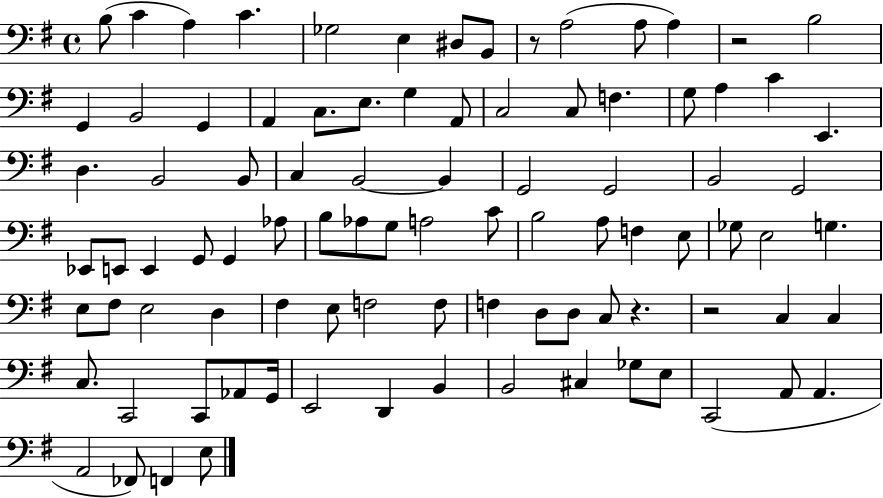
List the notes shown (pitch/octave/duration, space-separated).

B3/e C4/q A3/q C4/q. Gb3/h E3/q D#3/e B2/e R/e A3/h A3/e A3/q R/h B3/h G2/q B2/h G2/q A2/q C3/e. E3/e. G3/q A2/e C3/h C3/e F3/q. G3/e A3/q C4/q E2/q. D3/q. B2/h B2/e C3/q B2/h B2/q G2/h G2/h B2/h G2/h Eb2/e E2/e E2/q G2/e G2/q Ab3/e B3/e Ab3/e G3/e A3/h C4/e B3/h A3/e F3/q E3/e Gb3/e E3/h G3/q. E3/e F#3/e E3/h D3/q F#3/q E3/e F3/h F3/e F3/q D3/e D3/e C3/e R/q. R/h C3/q C3/q C3/e. C2/h C2/e Ab2/e G2/s E2/h D2/q B2/q B2/h C#3/q Gb3/e E3/e C2/h A2/e A2/q. A2/h Fb2/e F2/q E3/e